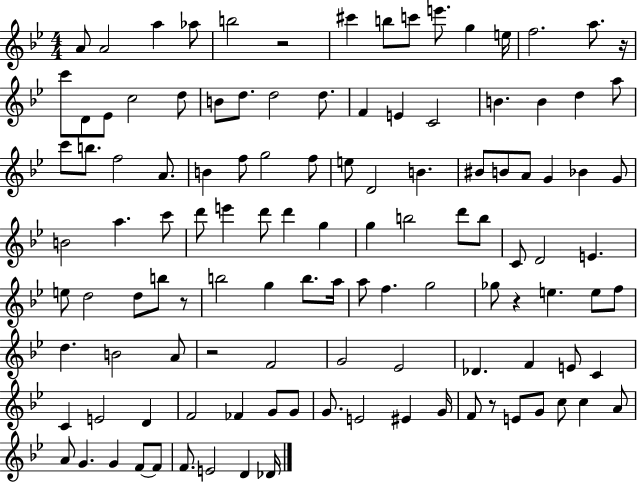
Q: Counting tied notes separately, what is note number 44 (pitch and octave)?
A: G4